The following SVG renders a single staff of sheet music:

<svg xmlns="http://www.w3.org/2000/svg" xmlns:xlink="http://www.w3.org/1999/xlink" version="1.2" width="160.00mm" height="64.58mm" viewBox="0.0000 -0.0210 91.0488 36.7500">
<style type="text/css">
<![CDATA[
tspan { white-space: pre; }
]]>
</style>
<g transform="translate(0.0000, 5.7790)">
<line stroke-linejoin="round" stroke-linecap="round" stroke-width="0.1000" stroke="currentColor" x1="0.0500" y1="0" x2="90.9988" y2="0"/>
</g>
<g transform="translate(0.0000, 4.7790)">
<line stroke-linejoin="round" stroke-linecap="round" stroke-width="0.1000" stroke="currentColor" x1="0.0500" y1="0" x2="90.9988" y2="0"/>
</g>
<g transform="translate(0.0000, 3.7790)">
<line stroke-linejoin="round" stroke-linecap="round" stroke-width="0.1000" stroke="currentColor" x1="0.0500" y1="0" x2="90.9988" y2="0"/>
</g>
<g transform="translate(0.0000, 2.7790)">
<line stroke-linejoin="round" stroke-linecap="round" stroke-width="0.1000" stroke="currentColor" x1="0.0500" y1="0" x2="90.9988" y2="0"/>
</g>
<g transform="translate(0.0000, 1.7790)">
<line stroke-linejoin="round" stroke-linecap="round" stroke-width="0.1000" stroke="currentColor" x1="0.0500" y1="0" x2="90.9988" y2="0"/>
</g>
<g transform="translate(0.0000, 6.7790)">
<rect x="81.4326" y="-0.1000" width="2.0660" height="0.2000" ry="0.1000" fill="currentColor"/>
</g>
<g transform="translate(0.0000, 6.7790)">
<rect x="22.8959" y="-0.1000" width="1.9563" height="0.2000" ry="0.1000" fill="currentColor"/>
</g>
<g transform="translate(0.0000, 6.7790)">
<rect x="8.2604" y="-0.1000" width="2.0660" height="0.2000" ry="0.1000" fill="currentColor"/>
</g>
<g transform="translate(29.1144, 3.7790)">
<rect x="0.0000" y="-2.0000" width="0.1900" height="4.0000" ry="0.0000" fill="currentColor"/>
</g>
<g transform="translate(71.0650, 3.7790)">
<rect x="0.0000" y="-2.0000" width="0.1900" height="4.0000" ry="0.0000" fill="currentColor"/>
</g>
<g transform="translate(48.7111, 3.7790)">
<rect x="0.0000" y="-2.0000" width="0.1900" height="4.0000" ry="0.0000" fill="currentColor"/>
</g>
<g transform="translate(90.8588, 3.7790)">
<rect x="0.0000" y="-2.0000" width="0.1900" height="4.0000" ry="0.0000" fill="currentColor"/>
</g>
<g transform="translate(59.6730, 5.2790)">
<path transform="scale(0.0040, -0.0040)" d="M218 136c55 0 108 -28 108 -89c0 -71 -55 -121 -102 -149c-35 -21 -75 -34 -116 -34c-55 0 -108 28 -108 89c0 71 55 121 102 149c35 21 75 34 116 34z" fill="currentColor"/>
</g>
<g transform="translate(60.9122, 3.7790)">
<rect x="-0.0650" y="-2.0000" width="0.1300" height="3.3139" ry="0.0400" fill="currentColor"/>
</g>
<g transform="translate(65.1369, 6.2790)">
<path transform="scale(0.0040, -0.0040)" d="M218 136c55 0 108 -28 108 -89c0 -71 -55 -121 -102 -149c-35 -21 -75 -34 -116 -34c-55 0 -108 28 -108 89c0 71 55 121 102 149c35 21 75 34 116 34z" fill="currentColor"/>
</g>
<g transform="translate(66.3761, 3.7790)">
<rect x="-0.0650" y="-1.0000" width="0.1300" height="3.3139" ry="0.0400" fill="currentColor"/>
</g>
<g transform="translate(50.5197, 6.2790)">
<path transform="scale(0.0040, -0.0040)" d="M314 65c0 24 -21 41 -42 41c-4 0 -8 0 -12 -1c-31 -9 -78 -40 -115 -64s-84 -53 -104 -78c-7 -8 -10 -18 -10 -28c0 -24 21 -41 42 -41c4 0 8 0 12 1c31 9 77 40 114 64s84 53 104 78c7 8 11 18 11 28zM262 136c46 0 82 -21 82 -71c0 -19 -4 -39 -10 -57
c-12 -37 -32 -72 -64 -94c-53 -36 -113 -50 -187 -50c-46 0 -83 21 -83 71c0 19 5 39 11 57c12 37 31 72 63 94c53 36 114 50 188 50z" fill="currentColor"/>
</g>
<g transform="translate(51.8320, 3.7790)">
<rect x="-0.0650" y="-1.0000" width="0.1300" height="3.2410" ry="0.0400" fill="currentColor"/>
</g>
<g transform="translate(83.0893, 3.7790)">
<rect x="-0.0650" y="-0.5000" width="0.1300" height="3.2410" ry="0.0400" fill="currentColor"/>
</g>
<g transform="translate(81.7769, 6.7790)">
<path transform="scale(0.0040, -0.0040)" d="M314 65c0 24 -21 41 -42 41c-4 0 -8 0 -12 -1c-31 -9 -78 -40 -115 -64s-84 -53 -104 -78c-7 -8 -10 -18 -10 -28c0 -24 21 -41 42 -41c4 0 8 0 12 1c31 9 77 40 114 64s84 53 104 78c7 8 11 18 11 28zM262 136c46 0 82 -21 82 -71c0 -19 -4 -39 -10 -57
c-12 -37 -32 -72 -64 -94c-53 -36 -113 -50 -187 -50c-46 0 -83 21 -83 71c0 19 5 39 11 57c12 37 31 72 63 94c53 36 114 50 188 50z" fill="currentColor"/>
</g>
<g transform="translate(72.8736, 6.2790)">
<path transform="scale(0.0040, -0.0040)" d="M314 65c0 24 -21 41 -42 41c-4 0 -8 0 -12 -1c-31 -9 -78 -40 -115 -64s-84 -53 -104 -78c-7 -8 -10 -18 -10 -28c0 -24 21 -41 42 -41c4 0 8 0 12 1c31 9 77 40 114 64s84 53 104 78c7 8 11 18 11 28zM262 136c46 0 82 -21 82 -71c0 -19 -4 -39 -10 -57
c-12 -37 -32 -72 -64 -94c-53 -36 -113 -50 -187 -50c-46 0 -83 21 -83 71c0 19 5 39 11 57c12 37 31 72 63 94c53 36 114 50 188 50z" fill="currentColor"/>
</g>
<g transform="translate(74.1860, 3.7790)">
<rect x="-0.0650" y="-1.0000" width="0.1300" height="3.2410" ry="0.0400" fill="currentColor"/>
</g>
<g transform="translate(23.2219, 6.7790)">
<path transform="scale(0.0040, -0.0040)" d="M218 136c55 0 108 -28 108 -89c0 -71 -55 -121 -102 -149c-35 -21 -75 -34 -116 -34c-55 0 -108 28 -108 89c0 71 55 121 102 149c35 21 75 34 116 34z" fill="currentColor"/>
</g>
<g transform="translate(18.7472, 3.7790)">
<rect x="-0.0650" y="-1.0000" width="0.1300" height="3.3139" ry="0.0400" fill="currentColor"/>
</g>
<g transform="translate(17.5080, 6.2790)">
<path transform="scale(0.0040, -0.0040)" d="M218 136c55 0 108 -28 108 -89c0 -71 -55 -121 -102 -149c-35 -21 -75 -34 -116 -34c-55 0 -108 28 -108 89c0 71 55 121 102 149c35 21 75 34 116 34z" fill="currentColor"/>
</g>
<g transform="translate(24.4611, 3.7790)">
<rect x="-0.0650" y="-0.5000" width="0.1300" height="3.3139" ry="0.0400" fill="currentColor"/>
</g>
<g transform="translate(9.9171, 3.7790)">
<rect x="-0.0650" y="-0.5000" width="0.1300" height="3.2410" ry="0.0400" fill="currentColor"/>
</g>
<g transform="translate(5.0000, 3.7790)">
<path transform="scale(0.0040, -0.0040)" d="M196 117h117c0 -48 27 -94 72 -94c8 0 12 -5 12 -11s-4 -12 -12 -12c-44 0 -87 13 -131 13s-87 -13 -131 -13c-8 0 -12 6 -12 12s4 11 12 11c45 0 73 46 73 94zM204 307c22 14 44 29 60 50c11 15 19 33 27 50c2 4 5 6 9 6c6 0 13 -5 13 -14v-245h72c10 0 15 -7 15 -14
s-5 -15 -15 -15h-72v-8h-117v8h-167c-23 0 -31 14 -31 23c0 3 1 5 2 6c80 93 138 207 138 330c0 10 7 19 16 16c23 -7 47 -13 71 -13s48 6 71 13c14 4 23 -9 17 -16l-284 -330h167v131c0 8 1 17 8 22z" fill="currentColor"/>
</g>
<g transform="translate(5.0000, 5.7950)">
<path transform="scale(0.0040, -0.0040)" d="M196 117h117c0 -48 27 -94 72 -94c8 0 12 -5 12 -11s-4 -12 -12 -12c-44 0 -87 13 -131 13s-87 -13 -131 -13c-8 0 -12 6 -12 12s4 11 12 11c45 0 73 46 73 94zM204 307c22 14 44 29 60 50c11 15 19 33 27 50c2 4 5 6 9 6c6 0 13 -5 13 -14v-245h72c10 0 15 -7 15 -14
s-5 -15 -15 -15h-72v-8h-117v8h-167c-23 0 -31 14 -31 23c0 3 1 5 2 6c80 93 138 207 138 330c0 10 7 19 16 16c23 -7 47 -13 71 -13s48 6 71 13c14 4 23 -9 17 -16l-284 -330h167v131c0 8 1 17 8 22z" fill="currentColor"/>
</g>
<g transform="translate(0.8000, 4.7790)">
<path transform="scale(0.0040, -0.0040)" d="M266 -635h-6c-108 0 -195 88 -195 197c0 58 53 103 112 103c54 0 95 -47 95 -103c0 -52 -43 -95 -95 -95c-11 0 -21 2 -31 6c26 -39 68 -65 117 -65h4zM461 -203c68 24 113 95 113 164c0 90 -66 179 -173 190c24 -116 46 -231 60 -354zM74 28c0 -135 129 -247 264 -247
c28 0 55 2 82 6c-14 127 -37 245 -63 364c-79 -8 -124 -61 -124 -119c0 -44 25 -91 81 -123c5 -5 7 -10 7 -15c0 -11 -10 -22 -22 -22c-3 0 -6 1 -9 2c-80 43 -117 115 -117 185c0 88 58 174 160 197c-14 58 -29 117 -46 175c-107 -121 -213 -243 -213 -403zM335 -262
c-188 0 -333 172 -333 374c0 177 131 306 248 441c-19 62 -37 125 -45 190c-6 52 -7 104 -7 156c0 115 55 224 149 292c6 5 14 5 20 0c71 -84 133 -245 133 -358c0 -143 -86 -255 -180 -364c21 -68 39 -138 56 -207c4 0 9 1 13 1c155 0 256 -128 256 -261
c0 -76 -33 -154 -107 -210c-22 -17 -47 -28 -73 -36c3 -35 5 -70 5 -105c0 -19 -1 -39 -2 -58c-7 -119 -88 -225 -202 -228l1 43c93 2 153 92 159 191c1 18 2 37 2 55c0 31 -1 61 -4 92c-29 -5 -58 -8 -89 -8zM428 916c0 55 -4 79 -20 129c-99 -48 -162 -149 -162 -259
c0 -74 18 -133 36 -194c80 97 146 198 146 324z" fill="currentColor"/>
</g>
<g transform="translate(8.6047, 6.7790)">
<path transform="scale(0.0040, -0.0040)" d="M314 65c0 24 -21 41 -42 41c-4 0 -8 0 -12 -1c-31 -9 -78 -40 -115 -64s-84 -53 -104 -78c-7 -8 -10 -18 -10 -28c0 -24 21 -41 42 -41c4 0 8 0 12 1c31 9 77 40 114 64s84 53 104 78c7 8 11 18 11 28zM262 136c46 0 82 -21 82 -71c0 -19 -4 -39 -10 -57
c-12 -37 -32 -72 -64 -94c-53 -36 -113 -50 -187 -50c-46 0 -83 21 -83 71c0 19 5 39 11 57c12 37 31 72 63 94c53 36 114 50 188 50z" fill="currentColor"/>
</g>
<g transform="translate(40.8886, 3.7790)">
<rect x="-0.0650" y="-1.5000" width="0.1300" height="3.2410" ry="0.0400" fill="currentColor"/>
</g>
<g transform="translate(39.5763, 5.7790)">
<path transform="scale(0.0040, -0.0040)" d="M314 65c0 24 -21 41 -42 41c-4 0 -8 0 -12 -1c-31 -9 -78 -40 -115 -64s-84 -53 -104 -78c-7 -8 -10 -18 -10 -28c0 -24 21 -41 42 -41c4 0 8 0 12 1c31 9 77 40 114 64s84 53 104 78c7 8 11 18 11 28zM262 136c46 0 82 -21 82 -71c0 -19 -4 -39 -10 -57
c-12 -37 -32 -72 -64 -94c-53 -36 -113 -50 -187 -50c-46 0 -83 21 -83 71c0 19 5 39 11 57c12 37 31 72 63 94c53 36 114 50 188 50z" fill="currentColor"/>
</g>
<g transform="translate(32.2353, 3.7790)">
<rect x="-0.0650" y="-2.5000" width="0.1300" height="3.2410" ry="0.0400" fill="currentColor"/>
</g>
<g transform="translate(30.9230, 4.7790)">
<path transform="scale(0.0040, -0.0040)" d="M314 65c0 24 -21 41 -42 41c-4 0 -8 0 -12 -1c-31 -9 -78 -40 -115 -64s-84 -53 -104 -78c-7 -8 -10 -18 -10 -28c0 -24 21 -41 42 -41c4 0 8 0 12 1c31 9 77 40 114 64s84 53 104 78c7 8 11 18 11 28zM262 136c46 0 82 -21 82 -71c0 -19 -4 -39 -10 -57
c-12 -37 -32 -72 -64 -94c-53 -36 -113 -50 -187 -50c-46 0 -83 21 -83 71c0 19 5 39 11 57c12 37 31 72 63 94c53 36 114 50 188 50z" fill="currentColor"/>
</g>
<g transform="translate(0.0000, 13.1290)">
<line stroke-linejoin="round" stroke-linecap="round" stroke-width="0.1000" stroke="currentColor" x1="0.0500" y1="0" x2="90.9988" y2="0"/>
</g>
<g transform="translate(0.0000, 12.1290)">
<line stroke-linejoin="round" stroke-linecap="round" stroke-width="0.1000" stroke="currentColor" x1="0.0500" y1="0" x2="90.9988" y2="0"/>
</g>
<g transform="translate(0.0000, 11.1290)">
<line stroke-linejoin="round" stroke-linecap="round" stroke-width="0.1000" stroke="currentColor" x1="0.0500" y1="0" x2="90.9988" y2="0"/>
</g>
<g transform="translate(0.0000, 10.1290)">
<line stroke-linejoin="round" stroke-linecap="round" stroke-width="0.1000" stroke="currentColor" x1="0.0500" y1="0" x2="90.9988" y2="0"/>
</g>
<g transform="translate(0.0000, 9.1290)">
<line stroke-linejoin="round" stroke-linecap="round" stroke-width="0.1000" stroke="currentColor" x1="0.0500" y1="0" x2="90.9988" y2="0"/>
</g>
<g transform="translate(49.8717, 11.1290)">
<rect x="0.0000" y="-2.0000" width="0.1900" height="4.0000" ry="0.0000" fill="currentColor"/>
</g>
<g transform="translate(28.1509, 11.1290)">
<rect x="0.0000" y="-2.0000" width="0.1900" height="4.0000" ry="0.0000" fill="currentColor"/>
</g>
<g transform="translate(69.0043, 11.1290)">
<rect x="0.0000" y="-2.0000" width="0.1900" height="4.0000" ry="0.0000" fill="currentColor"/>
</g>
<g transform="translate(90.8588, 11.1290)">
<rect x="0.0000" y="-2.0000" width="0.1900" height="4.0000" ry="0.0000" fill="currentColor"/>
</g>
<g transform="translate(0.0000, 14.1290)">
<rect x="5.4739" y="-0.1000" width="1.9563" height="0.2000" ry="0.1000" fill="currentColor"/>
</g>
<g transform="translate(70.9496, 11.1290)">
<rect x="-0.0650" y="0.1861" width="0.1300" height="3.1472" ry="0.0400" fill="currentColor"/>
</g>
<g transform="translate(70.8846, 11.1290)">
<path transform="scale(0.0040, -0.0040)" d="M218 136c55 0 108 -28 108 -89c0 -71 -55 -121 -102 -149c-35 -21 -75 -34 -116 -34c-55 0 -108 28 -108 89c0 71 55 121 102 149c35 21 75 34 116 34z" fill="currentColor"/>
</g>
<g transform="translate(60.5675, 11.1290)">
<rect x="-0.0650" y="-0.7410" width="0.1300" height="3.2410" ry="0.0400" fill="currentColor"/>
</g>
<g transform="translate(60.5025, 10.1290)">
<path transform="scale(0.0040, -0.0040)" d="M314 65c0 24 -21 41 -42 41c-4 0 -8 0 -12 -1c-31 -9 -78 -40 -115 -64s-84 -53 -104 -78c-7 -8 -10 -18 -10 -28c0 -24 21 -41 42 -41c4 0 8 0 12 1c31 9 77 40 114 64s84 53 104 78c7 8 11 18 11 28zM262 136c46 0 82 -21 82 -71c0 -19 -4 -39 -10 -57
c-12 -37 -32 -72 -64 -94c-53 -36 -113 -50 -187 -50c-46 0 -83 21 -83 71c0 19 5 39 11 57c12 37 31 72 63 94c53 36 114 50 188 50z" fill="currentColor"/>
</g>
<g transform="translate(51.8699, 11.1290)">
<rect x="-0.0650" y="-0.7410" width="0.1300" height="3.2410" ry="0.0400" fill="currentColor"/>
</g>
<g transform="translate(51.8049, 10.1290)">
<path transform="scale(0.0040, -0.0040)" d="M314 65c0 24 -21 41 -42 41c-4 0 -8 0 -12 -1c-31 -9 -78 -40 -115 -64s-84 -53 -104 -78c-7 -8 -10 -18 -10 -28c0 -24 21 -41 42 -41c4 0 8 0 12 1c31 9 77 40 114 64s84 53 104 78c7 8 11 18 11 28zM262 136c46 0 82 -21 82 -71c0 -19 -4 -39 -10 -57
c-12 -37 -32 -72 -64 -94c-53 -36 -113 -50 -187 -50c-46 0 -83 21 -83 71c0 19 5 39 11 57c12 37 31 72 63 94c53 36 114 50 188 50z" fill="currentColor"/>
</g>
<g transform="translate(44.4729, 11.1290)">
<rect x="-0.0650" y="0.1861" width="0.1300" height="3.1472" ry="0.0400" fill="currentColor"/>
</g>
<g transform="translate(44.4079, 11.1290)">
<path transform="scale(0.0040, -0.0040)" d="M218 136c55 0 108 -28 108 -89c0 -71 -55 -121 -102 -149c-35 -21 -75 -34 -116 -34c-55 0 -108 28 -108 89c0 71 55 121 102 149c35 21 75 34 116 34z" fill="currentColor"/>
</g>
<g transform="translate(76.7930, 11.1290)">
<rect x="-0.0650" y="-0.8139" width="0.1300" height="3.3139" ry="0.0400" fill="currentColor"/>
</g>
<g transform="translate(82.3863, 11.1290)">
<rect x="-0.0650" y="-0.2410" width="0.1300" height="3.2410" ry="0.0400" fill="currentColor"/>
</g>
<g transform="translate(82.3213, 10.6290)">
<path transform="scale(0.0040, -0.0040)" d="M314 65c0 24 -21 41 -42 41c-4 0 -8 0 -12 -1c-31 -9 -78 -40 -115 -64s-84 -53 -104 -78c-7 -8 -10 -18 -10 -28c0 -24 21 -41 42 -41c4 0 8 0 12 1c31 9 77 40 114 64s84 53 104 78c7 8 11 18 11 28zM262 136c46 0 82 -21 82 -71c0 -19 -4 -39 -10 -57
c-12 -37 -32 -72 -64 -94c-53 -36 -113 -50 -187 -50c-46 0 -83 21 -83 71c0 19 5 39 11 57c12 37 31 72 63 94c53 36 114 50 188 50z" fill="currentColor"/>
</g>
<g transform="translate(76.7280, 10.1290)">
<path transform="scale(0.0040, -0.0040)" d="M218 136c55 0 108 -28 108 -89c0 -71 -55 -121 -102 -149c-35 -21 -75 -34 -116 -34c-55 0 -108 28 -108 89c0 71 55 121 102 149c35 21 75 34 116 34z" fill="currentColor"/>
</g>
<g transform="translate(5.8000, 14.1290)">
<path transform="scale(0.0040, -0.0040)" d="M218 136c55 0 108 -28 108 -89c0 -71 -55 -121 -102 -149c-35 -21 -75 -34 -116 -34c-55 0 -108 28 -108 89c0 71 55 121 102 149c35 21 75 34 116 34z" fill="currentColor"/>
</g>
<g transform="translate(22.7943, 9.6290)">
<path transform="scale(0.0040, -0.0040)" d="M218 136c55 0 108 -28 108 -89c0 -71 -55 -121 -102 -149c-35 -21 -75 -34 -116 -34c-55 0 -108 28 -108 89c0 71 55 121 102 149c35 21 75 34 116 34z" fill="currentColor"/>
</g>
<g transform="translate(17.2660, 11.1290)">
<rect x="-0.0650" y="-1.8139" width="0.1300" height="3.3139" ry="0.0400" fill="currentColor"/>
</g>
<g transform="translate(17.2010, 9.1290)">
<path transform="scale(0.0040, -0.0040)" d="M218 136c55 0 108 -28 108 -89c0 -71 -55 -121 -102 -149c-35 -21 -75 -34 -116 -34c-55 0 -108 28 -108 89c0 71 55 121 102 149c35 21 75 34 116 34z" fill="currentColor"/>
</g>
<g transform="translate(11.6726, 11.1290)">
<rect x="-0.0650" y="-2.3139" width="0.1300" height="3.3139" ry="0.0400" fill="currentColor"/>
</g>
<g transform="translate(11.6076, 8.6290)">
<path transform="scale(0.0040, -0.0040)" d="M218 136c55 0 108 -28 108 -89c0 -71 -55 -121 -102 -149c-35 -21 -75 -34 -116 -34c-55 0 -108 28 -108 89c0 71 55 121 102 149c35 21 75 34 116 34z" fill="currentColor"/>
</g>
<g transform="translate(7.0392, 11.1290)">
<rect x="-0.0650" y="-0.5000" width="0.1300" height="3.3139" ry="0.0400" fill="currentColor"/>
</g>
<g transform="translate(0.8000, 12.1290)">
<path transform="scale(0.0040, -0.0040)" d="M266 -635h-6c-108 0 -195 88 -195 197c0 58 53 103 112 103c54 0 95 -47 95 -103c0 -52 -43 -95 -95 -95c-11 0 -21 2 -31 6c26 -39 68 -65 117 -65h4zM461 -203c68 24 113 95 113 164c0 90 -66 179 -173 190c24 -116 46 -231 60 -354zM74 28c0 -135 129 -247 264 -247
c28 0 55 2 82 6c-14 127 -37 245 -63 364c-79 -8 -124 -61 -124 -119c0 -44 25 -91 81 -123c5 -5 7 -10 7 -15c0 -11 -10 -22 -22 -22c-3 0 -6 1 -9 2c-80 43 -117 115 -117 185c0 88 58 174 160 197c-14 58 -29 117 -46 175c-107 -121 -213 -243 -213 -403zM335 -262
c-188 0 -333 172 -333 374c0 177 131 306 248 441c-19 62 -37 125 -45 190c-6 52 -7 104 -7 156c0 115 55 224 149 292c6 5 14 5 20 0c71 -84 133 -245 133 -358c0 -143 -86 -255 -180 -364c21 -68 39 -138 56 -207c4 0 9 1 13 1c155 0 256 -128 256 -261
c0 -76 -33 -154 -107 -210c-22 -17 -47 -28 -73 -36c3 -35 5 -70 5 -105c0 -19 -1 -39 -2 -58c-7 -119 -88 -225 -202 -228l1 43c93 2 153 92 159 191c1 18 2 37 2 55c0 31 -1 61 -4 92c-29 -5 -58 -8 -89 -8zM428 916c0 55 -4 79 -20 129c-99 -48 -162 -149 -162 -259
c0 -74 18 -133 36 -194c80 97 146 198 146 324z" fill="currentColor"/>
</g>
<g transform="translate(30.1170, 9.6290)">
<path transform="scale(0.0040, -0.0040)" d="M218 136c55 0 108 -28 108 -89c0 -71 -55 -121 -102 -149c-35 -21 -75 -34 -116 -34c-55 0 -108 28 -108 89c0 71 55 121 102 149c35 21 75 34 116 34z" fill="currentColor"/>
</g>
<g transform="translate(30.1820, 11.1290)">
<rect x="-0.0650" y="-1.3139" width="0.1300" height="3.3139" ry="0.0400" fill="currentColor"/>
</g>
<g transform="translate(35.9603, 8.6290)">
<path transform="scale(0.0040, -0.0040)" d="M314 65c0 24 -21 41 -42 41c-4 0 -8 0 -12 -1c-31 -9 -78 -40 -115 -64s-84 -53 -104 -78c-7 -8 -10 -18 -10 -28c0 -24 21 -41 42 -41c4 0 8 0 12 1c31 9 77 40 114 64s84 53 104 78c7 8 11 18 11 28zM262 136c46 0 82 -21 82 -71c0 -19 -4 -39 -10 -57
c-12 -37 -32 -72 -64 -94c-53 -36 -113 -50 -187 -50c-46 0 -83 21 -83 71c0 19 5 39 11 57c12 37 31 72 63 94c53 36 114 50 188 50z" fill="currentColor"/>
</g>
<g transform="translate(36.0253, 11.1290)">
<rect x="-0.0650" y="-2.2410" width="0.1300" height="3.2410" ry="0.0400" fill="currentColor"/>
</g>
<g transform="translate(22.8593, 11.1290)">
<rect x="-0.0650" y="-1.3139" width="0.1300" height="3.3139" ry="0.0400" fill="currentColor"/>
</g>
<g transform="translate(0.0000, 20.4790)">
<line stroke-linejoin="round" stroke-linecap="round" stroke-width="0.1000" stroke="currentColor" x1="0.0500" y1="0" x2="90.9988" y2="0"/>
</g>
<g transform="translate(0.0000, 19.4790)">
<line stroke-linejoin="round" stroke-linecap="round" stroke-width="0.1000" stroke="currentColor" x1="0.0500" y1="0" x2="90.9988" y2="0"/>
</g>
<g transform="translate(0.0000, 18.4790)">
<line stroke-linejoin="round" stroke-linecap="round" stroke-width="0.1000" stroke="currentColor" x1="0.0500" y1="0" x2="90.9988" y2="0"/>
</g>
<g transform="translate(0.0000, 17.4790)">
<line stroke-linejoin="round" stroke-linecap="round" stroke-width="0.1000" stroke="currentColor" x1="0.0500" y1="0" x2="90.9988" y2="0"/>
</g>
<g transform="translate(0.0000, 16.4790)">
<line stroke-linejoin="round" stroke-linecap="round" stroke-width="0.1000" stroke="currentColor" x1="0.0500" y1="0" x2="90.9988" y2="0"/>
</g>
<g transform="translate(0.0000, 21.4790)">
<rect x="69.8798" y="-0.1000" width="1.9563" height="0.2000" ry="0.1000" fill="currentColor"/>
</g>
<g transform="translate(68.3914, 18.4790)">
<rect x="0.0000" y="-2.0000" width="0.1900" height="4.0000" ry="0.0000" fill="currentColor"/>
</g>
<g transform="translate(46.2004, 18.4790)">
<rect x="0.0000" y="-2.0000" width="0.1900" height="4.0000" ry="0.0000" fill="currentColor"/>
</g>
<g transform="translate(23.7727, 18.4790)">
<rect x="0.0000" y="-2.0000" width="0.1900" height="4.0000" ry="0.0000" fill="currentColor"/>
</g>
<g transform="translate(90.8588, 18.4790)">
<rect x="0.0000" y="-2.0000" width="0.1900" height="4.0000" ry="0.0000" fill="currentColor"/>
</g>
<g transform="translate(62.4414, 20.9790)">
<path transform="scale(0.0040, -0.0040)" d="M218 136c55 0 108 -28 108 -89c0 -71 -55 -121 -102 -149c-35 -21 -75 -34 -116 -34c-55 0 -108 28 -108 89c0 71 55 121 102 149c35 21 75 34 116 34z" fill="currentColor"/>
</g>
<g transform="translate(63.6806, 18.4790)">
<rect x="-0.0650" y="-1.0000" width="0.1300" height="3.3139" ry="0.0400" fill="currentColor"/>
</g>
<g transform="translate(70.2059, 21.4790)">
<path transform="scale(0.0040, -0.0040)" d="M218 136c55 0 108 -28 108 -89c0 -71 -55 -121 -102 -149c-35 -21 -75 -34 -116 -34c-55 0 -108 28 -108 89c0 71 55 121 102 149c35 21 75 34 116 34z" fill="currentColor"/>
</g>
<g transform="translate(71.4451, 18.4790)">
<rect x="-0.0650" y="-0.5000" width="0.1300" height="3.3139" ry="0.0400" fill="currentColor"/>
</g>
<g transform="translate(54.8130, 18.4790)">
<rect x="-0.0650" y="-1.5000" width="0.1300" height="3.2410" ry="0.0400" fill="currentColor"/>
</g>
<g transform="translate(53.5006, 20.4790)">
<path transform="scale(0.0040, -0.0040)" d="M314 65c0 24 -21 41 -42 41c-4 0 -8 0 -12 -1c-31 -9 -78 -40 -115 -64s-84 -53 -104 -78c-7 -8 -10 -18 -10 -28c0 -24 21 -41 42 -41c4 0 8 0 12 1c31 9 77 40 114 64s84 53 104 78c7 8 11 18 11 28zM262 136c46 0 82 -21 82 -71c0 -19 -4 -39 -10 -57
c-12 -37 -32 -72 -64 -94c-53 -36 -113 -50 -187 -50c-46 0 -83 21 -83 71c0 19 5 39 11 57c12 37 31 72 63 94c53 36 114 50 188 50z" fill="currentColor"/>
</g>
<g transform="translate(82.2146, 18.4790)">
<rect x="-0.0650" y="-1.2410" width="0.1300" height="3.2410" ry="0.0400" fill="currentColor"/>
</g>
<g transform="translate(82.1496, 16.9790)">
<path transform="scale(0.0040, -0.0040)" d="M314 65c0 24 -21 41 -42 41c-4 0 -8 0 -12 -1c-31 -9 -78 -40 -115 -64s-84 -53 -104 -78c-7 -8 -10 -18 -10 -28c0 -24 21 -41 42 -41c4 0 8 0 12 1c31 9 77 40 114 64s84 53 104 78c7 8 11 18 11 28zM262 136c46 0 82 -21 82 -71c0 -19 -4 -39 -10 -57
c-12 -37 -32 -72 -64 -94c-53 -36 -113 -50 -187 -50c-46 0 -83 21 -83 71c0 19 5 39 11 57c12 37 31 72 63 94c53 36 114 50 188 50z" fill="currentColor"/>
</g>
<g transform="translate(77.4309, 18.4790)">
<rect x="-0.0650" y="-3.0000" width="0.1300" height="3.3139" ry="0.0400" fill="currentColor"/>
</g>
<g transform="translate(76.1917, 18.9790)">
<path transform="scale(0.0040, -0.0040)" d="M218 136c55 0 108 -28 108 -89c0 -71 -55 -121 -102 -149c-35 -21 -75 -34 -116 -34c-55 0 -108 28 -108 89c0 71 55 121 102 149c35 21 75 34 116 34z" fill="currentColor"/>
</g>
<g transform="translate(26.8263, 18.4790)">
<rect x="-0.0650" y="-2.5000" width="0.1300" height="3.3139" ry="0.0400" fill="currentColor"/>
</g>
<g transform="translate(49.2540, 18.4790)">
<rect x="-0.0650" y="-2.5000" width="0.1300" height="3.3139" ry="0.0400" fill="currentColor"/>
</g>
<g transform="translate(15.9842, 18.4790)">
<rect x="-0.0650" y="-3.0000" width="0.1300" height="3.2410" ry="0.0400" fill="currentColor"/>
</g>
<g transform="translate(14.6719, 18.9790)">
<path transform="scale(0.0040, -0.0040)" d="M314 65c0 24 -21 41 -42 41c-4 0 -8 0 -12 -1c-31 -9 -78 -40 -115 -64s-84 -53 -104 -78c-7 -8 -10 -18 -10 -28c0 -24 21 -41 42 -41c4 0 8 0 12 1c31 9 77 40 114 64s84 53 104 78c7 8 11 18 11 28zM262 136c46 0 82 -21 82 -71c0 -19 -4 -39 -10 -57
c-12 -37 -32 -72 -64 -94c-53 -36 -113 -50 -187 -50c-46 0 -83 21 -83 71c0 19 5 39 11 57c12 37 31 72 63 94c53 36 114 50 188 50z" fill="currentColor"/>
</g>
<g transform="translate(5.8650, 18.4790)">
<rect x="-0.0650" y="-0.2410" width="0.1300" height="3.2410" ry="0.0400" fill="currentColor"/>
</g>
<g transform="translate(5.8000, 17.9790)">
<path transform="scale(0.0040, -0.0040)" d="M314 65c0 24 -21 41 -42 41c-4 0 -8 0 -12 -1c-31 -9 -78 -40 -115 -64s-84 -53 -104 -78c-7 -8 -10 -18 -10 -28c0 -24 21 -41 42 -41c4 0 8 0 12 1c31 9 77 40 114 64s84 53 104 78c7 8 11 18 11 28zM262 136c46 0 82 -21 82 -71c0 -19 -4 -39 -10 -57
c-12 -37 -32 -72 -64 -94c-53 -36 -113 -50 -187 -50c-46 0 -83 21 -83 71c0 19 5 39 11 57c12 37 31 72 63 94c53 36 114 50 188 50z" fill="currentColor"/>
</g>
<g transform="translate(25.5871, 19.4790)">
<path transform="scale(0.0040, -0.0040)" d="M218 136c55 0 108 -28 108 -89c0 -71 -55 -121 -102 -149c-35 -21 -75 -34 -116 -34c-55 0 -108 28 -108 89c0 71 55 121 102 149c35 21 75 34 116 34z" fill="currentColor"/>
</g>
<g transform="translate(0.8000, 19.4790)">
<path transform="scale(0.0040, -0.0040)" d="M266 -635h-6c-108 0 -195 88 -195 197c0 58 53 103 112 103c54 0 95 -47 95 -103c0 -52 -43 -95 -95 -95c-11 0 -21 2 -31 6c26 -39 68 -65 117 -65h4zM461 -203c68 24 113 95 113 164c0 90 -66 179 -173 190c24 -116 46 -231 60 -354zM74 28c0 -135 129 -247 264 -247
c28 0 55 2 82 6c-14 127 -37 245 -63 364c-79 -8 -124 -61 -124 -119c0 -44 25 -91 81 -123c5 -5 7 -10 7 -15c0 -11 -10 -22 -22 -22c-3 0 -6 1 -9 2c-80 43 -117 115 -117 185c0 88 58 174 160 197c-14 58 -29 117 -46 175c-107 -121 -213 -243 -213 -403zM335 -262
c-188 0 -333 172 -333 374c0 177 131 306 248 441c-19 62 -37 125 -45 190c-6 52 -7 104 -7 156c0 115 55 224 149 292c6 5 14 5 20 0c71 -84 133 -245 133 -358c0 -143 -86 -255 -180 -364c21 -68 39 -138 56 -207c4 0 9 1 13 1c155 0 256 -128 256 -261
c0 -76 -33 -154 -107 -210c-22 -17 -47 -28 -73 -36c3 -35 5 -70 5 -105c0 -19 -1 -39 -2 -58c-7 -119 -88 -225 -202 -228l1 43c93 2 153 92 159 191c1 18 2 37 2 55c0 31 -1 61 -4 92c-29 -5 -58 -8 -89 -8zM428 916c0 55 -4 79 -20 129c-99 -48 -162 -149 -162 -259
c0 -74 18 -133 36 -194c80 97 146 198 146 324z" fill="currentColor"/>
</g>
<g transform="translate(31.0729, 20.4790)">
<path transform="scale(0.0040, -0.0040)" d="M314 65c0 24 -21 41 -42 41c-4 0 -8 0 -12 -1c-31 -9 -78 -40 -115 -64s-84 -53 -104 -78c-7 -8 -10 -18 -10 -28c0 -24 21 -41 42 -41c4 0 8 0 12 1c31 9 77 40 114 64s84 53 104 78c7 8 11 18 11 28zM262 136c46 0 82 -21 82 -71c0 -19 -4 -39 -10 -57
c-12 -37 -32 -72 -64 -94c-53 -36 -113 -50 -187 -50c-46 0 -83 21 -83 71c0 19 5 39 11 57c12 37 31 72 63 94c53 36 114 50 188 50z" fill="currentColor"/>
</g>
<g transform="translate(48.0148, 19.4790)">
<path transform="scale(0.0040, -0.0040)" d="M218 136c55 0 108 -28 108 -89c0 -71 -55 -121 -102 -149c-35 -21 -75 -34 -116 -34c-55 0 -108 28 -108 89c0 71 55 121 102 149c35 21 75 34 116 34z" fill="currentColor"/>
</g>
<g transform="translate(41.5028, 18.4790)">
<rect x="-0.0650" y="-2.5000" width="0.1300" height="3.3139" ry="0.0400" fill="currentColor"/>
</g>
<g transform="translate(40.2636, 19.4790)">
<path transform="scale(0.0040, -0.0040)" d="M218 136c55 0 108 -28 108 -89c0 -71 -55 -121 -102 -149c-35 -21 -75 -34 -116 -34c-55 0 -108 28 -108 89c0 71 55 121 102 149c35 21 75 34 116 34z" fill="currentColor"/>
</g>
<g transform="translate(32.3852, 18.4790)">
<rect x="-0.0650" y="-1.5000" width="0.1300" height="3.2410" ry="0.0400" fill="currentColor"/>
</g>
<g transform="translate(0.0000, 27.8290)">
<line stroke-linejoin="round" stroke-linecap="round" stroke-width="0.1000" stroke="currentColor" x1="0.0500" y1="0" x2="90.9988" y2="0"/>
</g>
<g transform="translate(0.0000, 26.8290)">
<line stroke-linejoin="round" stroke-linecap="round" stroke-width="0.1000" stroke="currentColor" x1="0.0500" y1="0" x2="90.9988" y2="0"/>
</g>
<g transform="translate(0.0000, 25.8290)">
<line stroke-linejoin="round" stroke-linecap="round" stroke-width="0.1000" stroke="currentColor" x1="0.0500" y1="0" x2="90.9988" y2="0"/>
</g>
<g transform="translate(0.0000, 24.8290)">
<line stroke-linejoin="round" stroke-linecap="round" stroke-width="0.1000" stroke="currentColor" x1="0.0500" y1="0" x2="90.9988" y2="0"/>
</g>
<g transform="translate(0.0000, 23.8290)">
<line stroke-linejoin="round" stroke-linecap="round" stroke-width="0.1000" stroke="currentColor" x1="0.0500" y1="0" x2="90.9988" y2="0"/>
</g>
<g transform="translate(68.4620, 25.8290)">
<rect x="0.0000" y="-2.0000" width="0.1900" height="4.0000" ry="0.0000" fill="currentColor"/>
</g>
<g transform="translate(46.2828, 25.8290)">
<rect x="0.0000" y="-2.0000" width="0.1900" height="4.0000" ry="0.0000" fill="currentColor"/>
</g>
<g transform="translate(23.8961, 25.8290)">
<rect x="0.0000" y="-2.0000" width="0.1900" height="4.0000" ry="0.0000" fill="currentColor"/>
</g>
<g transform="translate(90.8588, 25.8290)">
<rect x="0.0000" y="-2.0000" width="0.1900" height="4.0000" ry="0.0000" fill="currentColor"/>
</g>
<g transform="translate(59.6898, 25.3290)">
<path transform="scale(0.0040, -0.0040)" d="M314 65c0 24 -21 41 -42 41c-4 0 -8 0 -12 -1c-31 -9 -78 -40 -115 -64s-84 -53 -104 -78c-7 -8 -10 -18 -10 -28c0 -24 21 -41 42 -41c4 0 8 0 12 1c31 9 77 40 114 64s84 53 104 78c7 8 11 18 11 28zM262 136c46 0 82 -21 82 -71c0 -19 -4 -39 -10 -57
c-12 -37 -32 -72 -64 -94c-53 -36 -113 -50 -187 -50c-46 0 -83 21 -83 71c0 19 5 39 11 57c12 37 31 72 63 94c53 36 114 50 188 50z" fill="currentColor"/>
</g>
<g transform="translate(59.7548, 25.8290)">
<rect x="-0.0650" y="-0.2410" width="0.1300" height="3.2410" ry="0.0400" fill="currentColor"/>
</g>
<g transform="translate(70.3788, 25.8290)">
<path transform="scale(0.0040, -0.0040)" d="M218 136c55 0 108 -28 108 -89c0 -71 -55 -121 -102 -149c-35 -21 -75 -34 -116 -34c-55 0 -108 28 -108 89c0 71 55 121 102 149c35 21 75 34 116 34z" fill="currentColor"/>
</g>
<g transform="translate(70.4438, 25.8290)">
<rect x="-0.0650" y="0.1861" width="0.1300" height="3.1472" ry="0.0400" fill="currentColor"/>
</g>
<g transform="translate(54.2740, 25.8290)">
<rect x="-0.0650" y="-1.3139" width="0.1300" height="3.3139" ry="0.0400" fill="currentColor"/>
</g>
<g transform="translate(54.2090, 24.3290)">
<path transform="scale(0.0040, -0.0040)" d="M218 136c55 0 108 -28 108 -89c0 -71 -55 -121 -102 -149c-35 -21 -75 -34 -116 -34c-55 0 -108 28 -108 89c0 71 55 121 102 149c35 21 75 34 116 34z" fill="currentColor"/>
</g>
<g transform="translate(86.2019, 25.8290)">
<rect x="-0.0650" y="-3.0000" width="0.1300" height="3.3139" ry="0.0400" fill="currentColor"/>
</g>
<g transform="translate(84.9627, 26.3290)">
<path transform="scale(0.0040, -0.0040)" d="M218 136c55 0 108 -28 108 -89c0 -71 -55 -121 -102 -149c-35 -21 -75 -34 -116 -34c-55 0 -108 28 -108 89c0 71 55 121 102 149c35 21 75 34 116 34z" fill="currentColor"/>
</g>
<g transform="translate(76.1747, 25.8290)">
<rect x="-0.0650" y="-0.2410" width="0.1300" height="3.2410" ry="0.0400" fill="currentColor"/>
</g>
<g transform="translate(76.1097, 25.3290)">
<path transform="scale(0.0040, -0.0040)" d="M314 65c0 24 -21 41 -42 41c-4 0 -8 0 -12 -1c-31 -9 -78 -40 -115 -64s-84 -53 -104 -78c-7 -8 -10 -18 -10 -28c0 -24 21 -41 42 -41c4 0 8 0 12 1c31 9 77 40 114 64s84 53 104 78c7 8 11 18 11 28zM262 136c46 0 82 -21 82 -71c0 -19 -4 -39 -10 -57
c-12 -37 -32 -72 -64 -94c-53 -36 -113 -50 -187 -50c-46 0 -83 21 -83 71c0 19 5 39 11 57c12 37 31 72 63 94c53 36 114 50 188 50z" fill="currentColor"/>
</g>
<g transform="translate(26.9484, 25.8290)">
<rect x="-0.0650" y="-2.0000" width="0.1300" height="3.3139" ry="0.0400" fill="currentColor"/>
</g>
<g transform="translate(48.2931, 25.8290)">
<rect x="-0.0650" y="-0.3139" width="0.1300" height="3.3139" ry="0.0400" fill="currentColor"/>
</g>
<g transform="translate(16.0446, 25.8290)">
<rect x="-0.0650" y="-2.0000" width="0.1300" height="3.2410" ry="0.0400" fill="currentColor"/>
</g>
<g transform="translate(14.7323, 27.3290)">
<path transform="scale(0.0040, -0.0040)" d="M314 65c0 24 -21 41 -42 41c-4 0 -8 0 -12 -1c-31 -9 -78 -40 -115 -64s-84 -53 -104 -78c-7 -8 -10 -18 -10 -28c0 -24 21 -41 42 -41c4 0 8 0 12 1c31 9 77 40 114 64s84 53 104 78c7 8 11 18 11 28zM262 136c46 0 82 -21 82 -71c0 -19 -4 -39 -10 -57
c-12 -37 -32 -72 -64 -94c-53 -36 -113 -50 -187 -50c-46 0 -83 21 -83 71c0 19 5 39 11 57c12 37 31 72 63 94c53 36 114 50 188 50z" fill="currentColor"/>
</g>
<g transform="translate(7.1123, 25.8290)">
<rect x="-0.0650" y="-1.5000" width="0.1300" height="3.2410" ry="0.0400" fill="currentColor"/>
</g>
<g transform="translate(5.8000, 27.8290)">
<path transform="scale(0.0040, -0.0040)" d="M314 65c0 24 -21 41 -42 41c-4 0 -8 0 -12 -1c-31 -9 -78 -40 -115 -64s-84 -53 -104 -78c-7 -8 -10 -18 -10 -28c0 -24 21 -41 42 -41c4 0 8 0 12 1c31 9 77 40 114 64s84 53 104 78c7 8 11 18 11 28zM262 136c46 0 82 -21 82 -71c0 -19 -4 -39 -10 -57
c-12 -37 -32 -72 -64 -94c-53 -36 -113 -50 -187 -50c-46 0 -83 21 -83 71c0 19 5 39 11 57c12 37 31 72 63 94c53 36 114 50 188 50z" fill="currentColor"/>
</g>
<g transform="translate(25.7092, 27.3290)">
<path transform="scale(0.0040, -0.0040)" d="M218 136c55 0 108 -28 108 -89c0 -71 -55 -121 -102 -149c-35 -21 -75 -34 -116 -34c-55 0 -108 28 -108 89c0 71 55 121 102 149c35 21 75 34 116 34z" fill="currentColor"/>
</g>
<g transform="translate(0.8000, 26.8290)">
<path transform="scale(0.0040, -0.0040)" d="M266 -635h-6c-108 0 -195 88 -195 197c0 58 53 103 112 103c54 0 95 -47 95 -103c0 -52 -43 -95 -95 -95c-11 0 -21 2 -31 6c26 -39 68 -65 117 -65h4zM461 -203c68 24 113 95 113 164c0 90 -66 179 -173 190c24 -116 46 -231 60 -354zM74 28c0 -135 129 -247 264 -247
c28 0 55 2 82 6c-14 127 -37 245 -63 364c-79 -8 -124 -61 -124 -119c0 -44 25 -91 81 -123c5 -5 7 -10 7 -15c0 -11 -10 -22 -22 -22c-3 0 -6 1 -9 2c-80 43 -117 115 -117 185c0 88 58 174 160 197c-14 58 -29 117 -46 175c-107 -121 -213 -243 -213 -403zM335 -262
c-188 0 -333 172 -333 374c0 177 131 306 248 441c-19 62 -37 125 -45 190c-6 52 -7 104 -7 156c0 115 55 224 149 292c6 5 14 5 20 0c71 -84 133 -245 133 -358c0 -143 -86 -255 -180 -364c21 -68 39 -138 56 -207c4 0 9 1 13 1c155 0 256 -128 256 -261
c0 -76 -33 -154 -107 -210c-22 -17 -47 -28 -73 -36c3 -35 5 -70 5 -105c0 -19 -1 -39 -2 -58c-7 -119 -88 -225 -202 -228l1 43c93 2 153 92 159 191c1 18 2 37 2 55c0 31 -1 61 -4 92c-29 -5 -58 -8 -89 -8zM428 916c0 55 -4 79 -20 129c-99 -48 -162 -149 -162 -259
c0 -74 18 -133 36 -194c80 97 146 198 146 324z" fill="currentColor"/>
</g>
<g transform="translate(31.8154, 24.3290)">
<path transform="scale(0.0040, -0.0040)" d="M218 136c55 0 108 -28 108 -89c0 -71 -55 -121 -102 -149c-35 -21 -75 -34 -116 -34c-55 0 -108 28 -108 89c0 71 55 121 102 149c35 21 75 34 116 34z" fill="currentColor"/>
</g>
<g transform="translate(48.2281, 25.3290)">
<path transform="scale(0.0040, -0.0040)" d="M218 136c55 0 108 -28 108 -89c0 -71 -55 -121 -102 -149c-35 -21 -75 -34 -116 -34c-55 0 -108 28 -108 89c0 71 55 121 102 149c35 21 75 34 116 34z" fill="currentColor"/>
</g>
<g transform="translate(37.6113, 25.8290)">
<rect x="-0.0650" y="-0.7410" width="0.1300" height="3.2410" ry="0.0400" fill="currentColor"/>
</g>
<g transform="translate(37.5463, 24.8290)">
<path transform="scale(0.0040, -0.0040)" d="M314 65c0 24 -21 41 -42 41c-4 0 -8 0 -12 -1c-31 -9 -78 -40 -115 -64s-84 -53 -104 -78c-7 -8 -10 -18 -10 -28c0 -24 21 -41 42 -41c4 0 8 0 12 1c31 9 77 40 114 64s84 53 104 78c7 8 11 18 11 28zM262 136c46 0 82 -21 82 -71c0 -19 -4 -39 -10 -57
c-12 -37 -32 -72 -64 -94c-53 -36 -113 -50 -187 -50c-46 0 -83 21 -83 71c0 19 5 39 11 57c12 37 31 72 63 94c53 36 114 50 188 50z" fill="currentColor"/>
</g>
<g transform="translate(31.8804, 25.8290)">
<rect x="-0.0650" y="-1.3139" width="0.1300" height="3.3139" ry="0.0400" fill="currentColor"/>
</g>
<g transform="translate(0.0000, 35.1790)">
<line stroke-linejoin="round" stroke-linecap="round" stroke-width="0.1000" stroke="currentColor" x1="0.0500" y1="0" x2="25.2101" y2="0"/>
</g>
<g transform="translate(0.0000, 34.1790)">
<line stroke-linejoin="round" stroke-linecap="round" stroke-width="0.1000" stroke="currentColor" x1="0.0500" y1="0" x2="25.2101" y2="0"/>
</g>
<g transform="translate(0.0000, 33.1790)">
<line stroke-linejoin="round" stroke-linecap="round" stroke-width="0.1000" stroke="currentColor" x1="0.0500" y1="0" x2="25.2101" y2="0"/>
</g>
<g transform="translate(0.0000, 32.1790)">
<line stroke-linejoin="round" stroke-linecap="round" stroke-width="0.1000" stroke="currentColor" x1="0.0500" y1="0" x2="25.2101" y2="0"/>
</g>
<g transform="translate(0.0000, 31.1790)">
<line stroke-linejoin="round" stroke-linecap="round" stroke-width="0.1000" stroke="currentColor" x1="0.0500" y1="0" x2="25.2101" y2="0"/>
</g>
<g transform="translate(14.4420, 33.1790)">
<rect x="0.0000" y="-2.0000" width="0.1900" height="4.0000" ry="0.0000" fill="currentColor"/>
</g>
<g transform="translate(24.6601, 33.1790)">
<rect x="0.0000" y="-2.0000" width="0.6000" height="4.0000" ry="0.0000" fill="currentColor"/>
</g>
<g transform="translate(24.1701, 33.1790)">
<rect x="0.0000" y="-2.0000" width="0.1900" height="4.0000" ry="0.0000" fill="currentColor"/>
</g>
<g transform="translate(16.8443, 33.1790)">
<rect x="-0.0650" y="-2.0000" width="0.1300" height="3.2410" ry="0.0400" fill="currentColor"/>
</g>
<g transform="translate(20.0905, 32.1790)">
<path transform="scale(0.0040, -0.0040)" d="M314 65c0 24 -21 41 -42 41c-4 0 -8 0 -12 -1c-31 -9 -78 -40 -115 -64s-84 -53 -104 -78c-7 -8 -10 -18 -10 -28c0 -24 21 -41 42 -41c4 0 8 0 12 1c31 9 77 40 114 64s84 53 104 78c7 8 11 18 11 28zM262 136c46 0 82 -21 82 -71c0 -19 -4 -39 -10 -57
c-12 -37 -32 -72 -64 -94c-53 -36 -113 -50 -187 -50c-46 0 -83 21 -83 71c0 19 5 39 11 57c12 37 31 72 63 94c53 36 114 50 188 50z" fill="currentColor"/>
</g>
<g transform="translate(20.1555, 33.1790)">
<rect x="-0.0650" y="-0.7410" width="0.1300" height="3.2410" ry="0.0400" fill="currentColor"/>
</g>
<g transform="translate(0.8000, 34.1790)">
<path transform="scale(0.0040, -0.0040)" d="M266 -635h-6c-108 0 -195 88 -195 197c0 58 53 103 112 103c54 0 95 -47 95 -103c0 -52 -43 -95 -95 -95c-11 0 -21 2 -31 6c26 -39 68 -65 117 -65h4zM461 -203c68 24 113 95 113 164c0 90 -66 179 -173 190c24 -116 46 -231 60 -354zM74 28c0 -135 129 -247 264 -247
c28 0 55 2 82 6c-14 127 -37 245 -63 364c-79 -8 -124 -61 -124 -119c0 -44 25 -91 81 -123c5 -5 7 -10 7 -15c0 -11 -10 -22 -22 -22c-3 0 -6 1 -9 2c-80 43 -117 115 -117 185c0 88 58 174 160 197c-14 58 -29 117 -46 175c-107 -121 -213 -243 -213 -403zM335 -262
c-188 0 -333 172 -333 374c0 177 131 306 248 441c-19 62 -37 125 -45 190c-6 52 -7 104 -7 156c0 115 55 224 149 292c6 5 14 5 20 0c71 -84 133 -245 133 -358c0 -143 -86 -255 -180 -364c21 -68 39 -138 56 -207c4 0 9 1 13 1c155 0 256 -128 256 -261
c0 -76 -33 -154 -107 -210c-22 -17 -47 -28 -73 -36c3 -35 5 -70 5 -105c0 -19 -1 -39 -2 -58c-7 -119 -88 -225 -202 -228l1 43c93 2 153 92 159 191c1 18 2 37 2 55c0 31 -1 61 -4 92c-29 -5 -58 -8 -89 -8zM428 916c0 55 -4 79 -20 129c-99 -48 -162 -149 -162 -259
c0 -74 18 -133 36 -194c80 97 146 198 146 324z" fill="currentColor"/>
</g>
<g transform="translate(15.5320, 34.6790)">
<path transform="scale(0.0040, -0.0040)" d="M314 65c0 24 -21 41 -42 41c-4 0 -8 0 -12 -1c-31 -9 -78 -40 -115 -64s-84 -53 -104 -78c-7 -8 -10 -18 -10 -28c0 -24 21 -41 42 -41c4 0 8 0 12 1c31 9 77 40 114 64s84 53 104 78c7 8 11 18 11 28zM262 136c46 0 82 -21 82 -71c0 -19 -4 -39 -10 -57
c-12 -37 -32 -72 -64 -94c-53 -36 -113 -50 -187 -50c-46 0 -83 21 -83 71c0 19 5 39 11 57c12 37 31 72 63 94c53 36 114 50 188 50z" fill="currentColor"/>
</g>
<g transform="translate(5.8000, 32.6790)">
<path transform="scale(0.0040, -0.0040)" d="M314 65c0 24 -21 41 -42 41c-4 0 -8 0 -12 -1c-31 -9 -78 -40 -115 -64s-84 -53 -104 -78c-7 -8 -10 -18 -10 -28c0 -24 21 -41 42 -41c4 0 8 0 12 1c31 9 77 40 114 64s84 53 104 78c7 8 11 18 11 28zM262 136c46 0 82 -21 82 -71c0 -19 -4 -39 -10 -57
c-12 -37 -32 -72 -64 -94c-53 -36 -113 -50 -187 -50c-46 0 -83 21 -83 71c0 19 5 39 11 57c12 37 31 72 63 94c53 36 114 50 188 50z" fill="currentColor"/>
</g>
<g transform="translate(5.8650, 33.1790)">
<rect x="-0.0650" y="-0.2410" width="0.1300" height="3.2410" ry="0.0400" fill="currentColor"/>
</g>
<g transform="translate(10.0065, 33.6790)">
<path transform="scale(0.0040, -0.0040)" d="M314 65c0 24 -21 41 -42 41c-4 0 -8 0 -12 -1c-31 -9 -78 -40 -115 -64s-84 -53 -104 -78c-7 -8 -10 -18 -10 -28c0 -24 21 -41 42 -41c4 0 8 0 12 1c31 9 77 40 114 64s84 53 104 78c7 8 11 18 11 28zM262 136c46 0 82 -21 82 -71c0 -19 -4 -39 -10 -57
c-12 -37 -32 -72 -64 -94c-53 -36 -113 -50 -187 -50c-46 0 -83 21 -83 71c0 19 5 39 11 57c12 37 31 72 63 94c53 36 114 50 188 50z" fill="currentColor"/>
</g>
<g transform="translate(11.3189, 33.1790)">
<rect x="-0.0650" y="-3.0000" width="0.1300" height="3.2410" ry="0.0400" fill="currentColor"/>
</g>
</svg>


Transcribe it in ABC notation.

X:1
T:
M:4/4
L:1/8
K:C
C4 D2 C2 | G4 E4 | D4 F2 D2 | D4 C4 |
C2 g2 f2 e2 | e2 g4 B2 | d4 d4 | B2 d2 c4 |
c4 A4 | G2 E4 G2 | G2 E4 D2 | C2 A2 e4 |
E4 F4 | F2 e2 d4 | c2 e2 c4 | B2 c4 A2 |
c4 A4 | F4 d4 |]